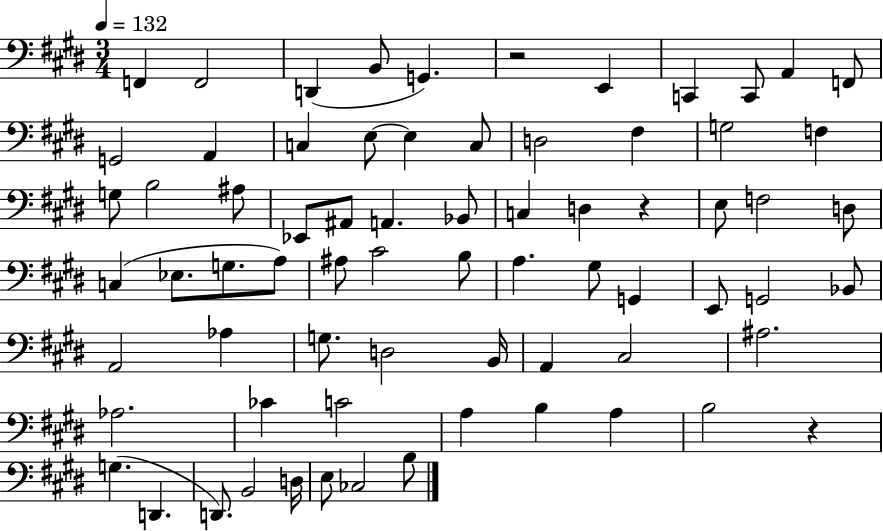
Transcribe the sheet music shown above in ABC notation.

X:1
T:
M:3/4
L:1/8
Q:1/4=132
K:E clef=bass
=F,,2 =F,,4 | (=D,,2 B,, =G,,3) | z4 E,,2 | =C,,2 =C,, A,,2 =F,, |
=G,,4 A,,2 | =C,2 E,- E,2 =C, | =D,4 F,2 | =G,4 =F,2 |
=G, B,4 ^A, | _E,, ^A,, =A,,3 _B,, | =C,2 =D,2 z2 | E, =F,4 =D, |
(=C,2 _E,3/2 =G,3/2 A,) | ^A, C4 B, | A,3 G, =G,,2 | E,, =G,,4 _B,, |
A,,4 _A,2 | =G,3/2 =D,4 B,,/2 | A,,2 C,4 | ^A,6 |
_A,6 | _C2 =C4 | A,2 B,2 A,2 | B,4 z2 |
(=G,3 =D,,3 | =D,,3/2) B,,4 =D,/2 | E, _C,4 B, |]